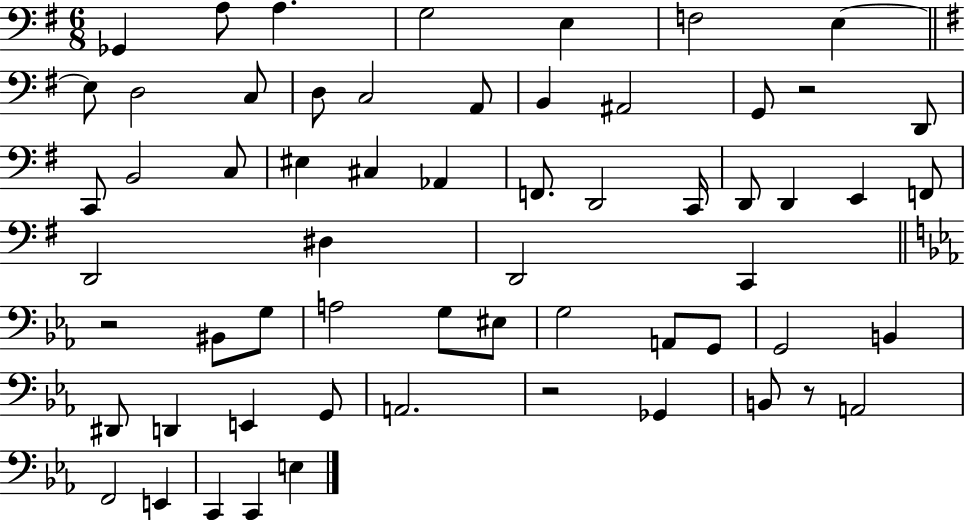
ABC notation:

X:1
T:
M:6/8
L:1/8
K:G clef=bass
_G,,2 A, A,3 | G,4 E,2 | =F,4 E,2- ||
K:Em clef=bass
E, D,4 C, | D, C,4 A,, | B,,2 ^A,,4 | G,, z4 D,, |
C,, B,,4 C, | ^E,2 ^C,2 _A,,2 | =F,,3/2 D,,4 C,,/2 | D,, D,,2 E,,2 =F,, |
D,,4 ^D,2 | D,,4 C,,2 ||
K:Cm clef=bass
z4 ^B,, G, | =A,4 G, ^E, | G,4 =A,, G,, | G,,4 =B,,2 |
^D,, =D,,2 =E,,2 G,, | =A,,6 | z4 _G,,2 | =B,, z =A,,4 |
F,,4 =E,,2 | C,,2 C,,2 =E,2 |]